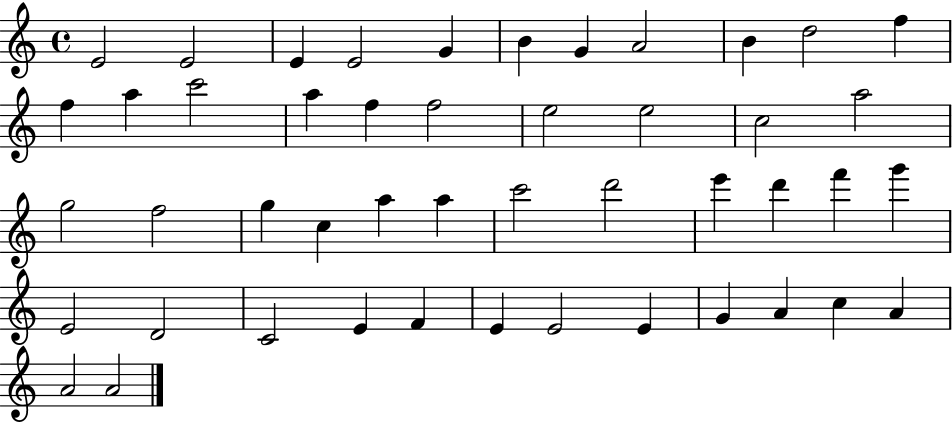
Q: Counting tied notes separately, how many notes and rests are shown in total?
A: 47